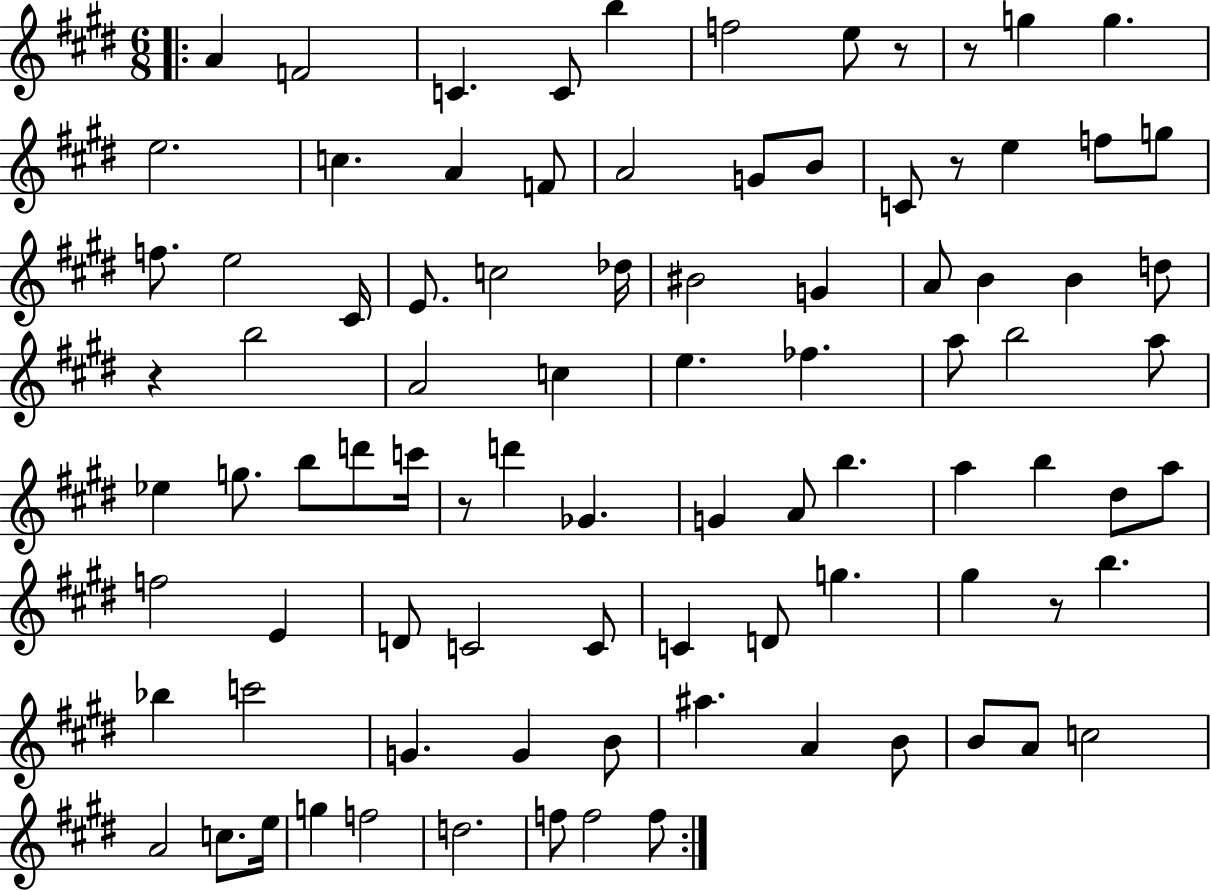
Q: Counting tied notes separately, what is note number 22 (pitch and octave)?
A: E5